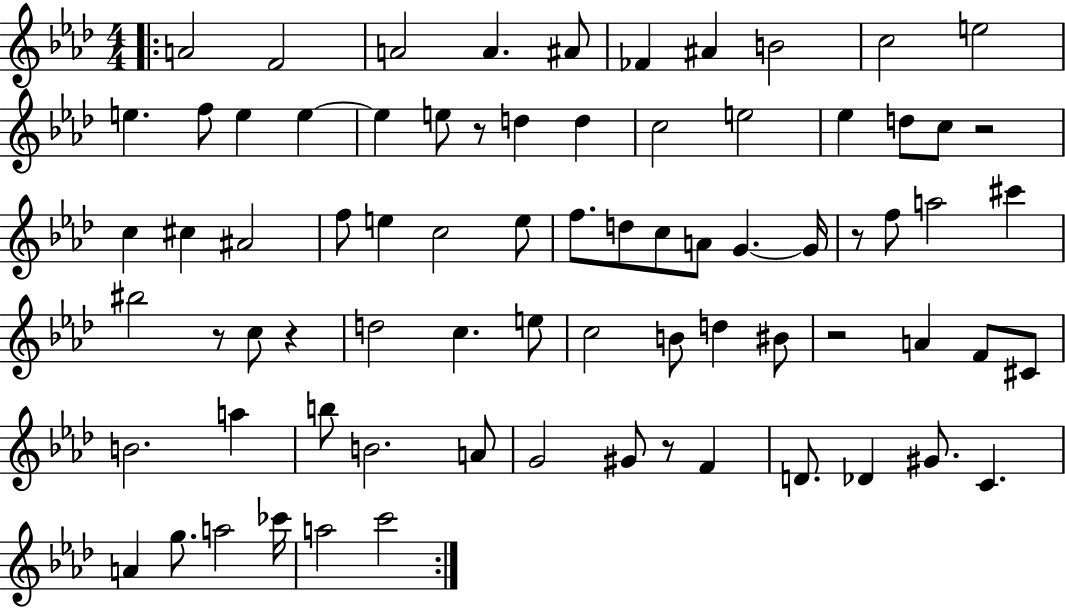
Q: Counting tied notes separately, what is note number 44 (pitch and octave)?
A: E5